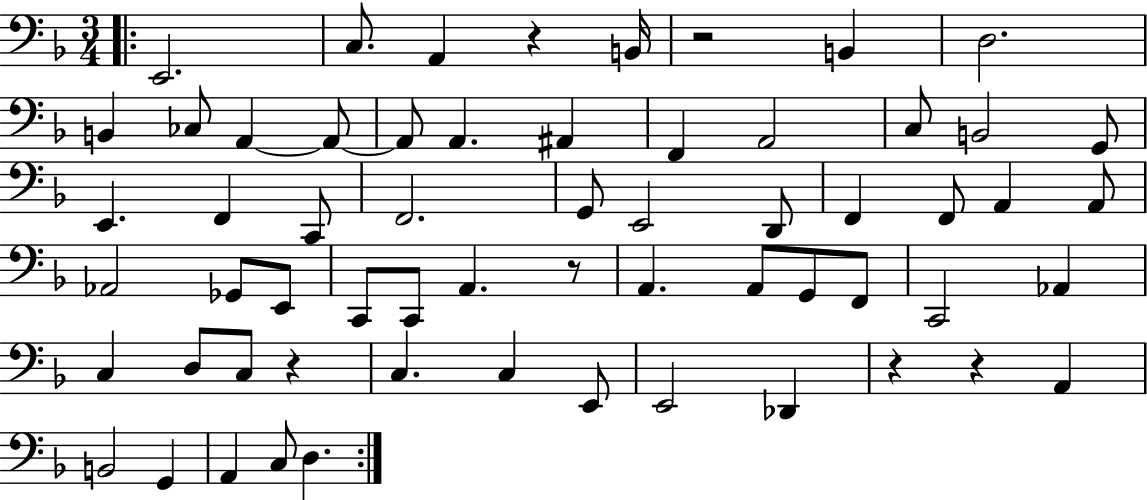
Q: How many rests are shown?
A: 6